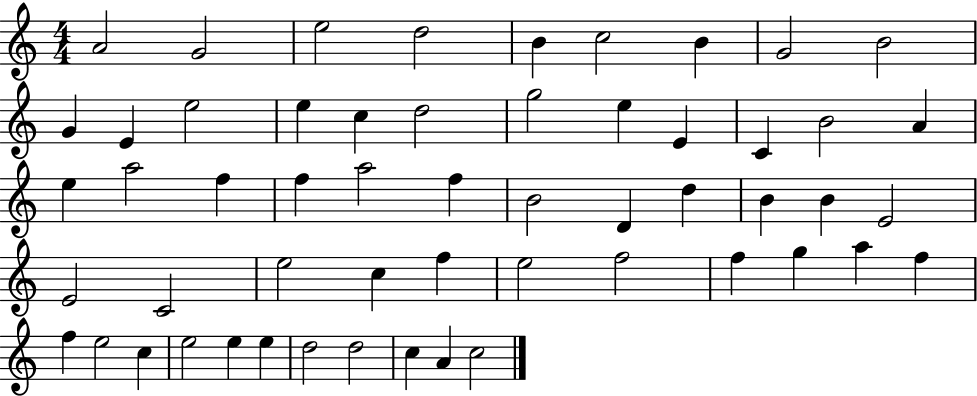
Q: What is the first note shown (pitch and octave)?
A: A4